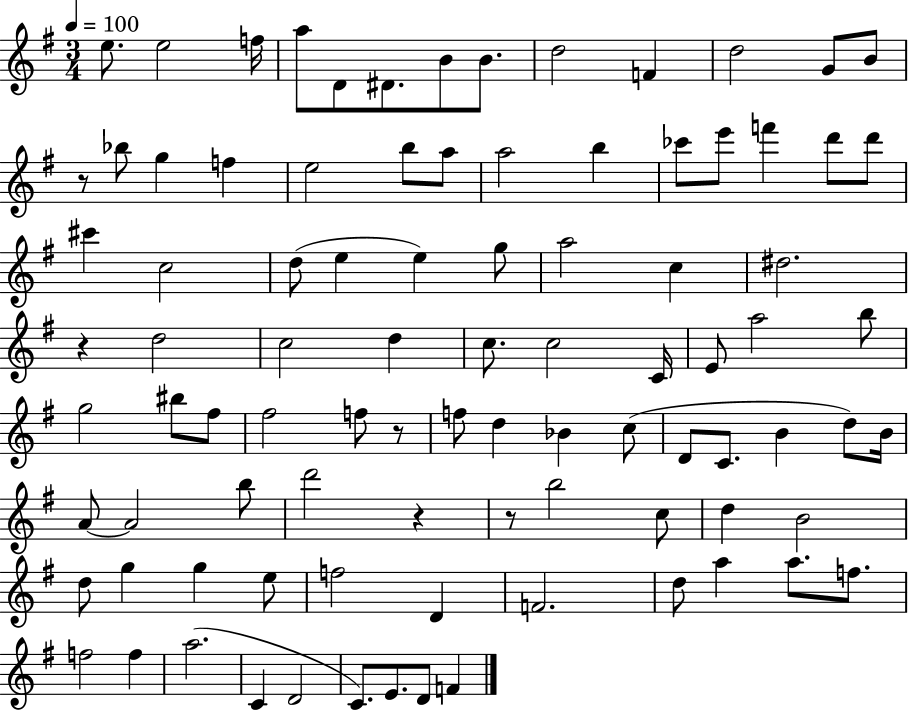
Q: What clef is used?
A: treble